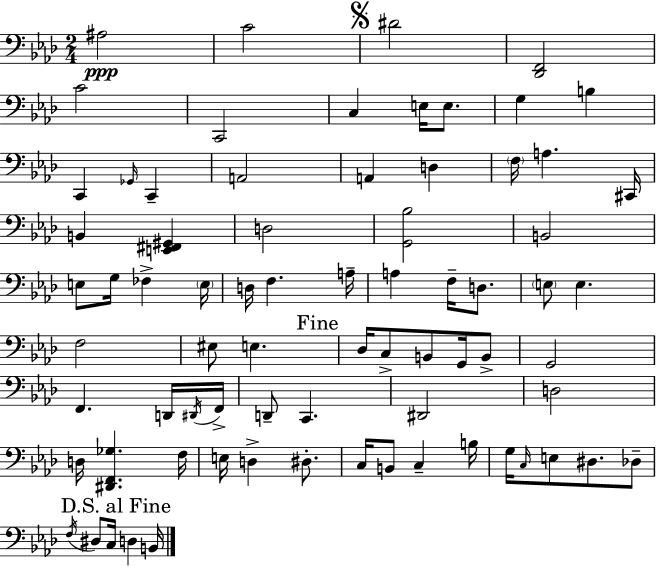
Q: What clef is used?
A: bass